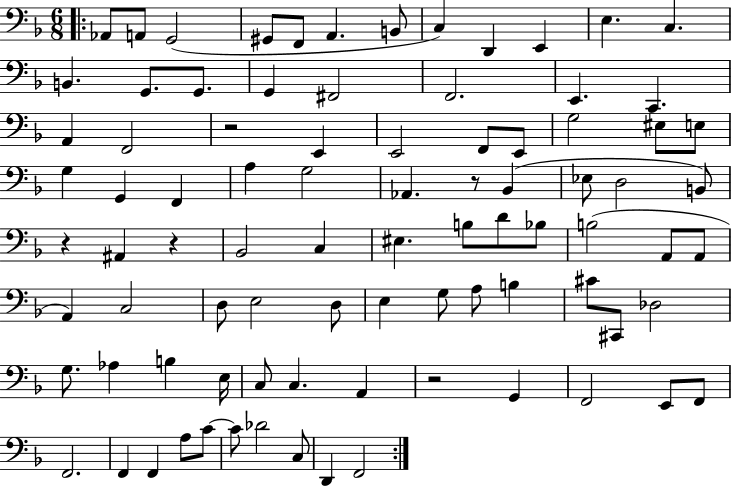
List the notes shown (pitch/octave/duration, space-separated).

Ab2/e A2/e G2/h G#2/e F2/e A2/q. B2/e C3/q D2/q E2/q E3/q. C3/q. B2/q. G2/e. G2/e. G2/q F#2/h F2/h. E2/q. C2/q. A2/q F2/h R/h E2/q E2/h F2/e E2/e G3/h E#3/e E3/e G3/q G2/q F2/q A3/q G3/h Ab2/q. R/e Bb2/q Eb3/e D3/h B2/e R/q A#2/q R/q Bb2/h C3/q E#3/q. B3/e D4/e Bb3/e B3/h A2/e A2/e A2/q C3/h D3/e E3/h D3/e E3/q G3/e A3/e B3/q C#4/e C#2/e Db3/h G3/e. Ab3/q B3/q E3/s C3/e C3/q. A2/q R/h G2/q F2/h E2/e F2/e F2/h. F2/q F2/q A3/e C4/e C4/e Db4/h C3/e D2/q F2/h